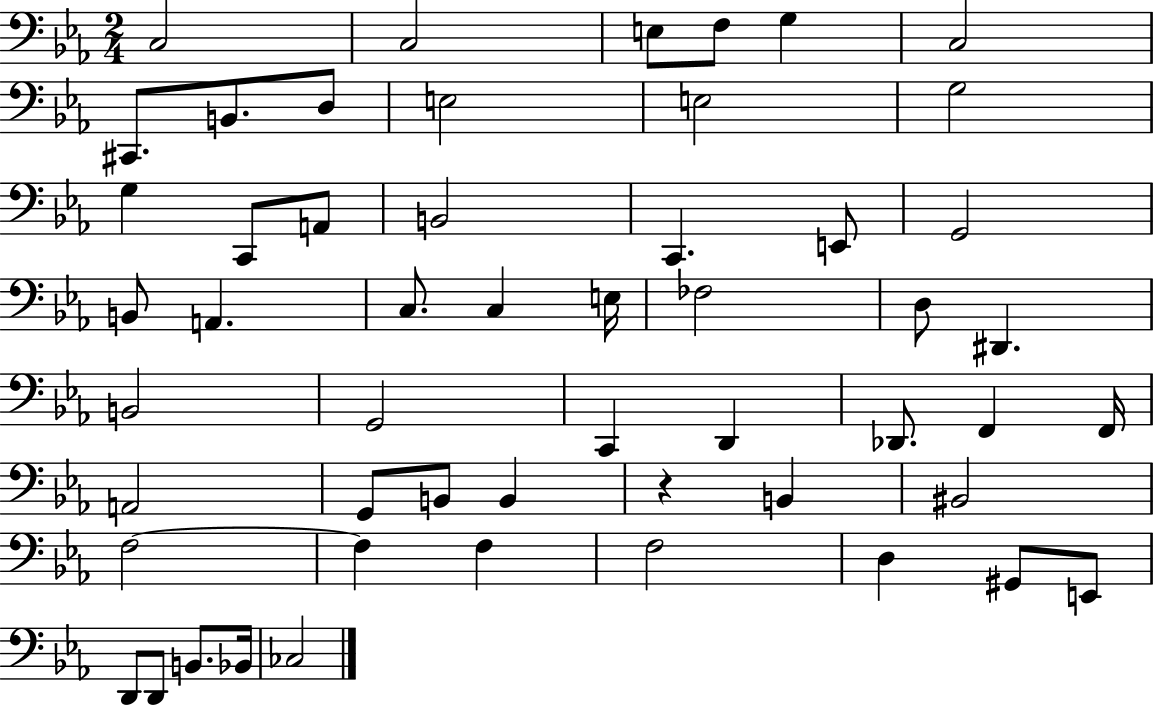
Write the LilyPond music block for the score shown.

{
  \clef bass
  \numericTimeSignature
  \time 2/4
  \key ees \major
  c2 | c2 | e8 f8 g4 | c2 | \break cis,8. b,8. d8 | e2 | e2 | g2 | \break g4 c,8 a,8 | b,2 | c,4. e,8 | g,2 | \break b,8 a,4. | c8. c4 e16 | fes2 | d8 dis,4. | \break b,2 | g,2 | c,4 d,4 | des,8. f,4 f,16 | \break a,2 | g,8 b,8 b,4 | r4 b,4 | bis,2 | \break f2~ | f4 f4 | f2 | d4 gis,8 e,8 | \break d,8 d,8 b,8. bes,16 | ces2 | \bar "|."
}